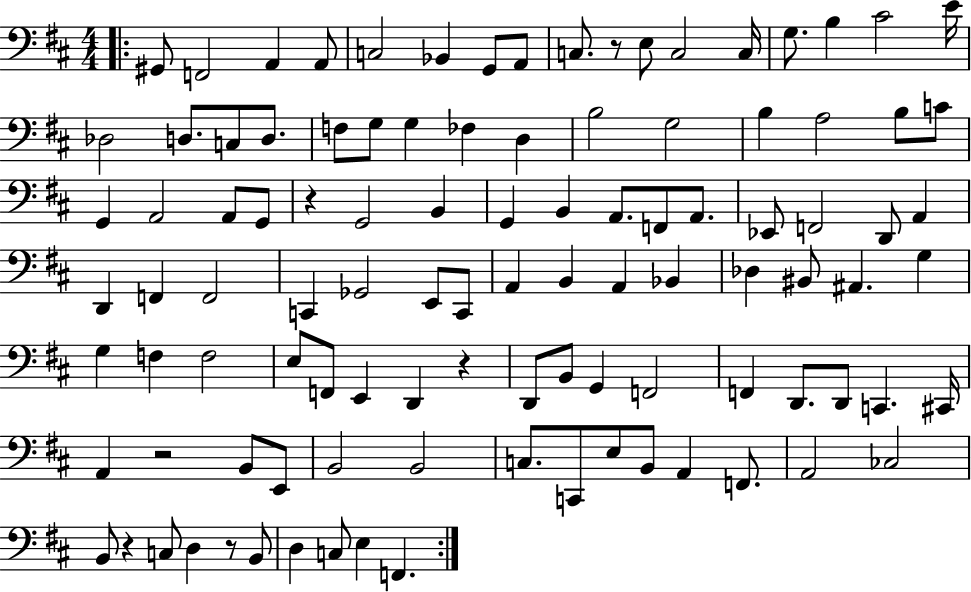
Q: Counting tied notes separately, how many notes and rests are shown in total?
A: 104